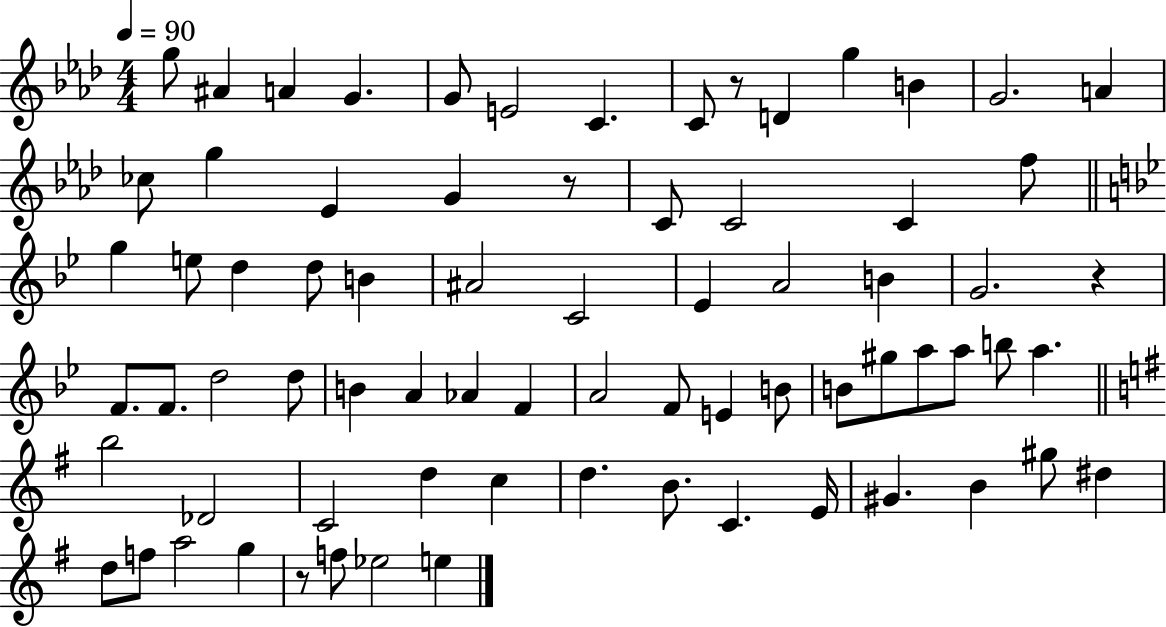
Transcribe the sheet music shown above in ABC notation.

X:1
T:
M:4/4
L:1/8
Q:1/4=90
K:Ab
g ^A2 =A2 G3 | G =E4 C3 | C z =D2 g2 =B2 | G6 =A2 |
_c g2 E2 G2 z | C C4 C2 f ||
K:Bb
g2 =e d2 d =B2 | ^A4 C4 | E2 A4 =B2 | G6 z2 |
F3/2 F3/2 d4 d | =B2 A2 _A2 F2 | A4 F =E2 =B | =B ^g a a =b a3 ||
K:Em
b4 _D4 | C4 d2 c2 | d3 B3/2 C3 E/2 | ^G3 B2 ^g ^d2 |
d =f a4 g2 | z =f _e4 =e2 |]